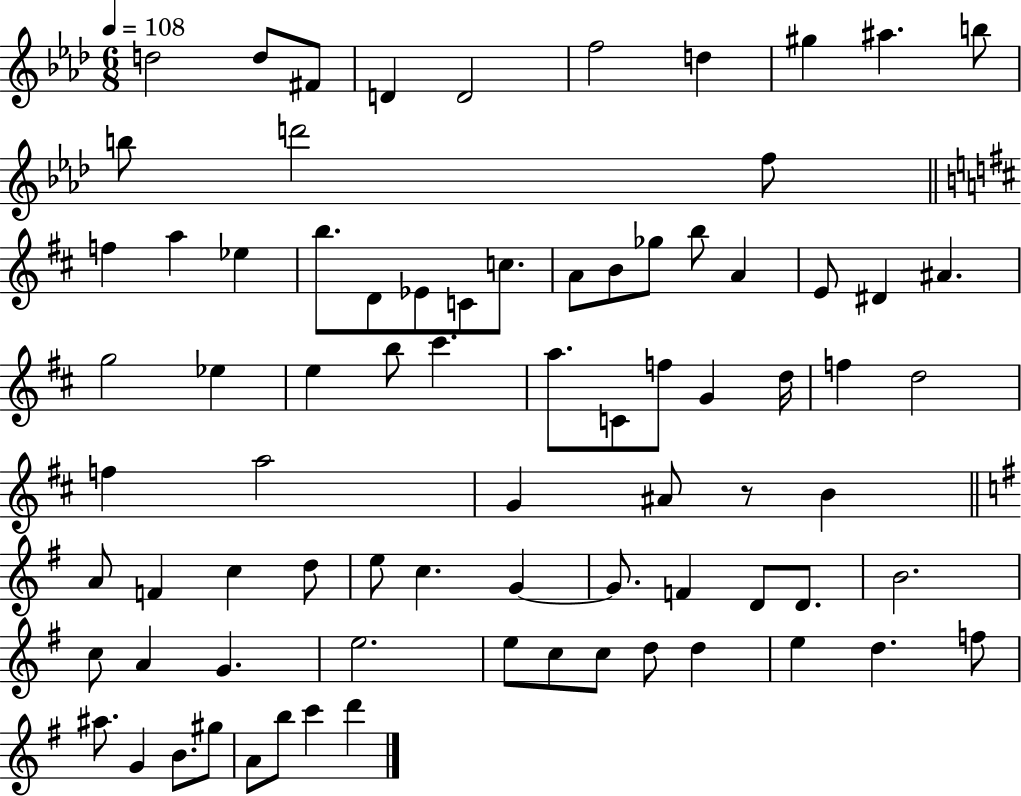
D5/h D5/e F#4/e D4/q D4/h F5/h D5/q G#5/q A#5/q. B5/e B5/e D6/h F5/e F5/q A5/q Eb5/q B5/e. D4/e Eb4/e C4/e C5/e. A4/e B4/e Gb5/e B5/e A4/q E4/e D#4/q A#4/q. G5/h Eb5/q E5/q B5/e C#6/q. A5/e. C4/e F5/e G4/q D5/s F5/q D5/h F5/q A5/h G4/q A#4/e R/e B4/q A4/e F4/q C5/q D5/e E5/e C5/q. G4/q G4/e. F4/q D4/e D4/e. B4/h. C5/e A4/q G4/q. E5/h. E5/e C5/e C5/e D5/e D5/q E5/q D5/q. F5/e A#5/e. G4/q B4/e. G#5/e A4/e B5/e C6/q D6/q